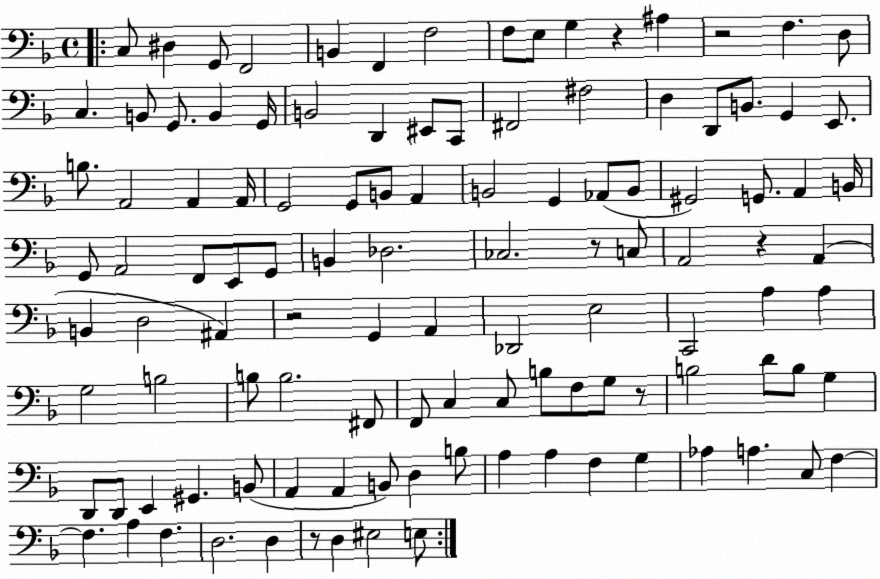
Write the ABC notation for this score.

X:1
T:
M:C
L:1/8
K:F clef=bass
|: C, ^D,2 G,, F,,4 | =B,,2 F,,2 F,4 | F, E, G,2 z2 ^A,2 | z4 F,3 D, |
C,3 =B,, G,,3/2 =B,,2 G,,/2 | =B,,4 D,,2 ^E,, C,, | ^F,,4 ^F,4 | D,2 D,, =B,,3/2 G,,2 E,,3/2 |
=B,3/2 A,,4 A,,2 A,,/2 | G,,4 G,, =B,, A,,2 | =B,,4 G,,2 (_A,, =B,, | ^G,,4) =G,,3/2 A,,2 =B,,/2 |
G,, A,,4 F,, E,, G,, | =B,,2 _D,6 | _C,6 z =C, | A,,4 z2 (A,,2 |
=B,,2 D,4 ^A,,2) | z4 G,,2 A,,2 | _D,,4 E,4 | C,,4 A,2 A,2 |
G,4 =B,4 | =B, =B,6 ^F,, | F,, C,2 C, =B, F, G, z | =B,4 D =B, G,2 |
D,, D,, E,,2 ^G,,3 (=B,, | A,,2 A,,2 =B,,) D,2 =B, | A,2 A,2 F,2 G,2 | _A,2 =A,3 C, F,2- |
F,3 A,2 F,3 | D,6 D,2 | z D,2 ^E,4 =E, :|